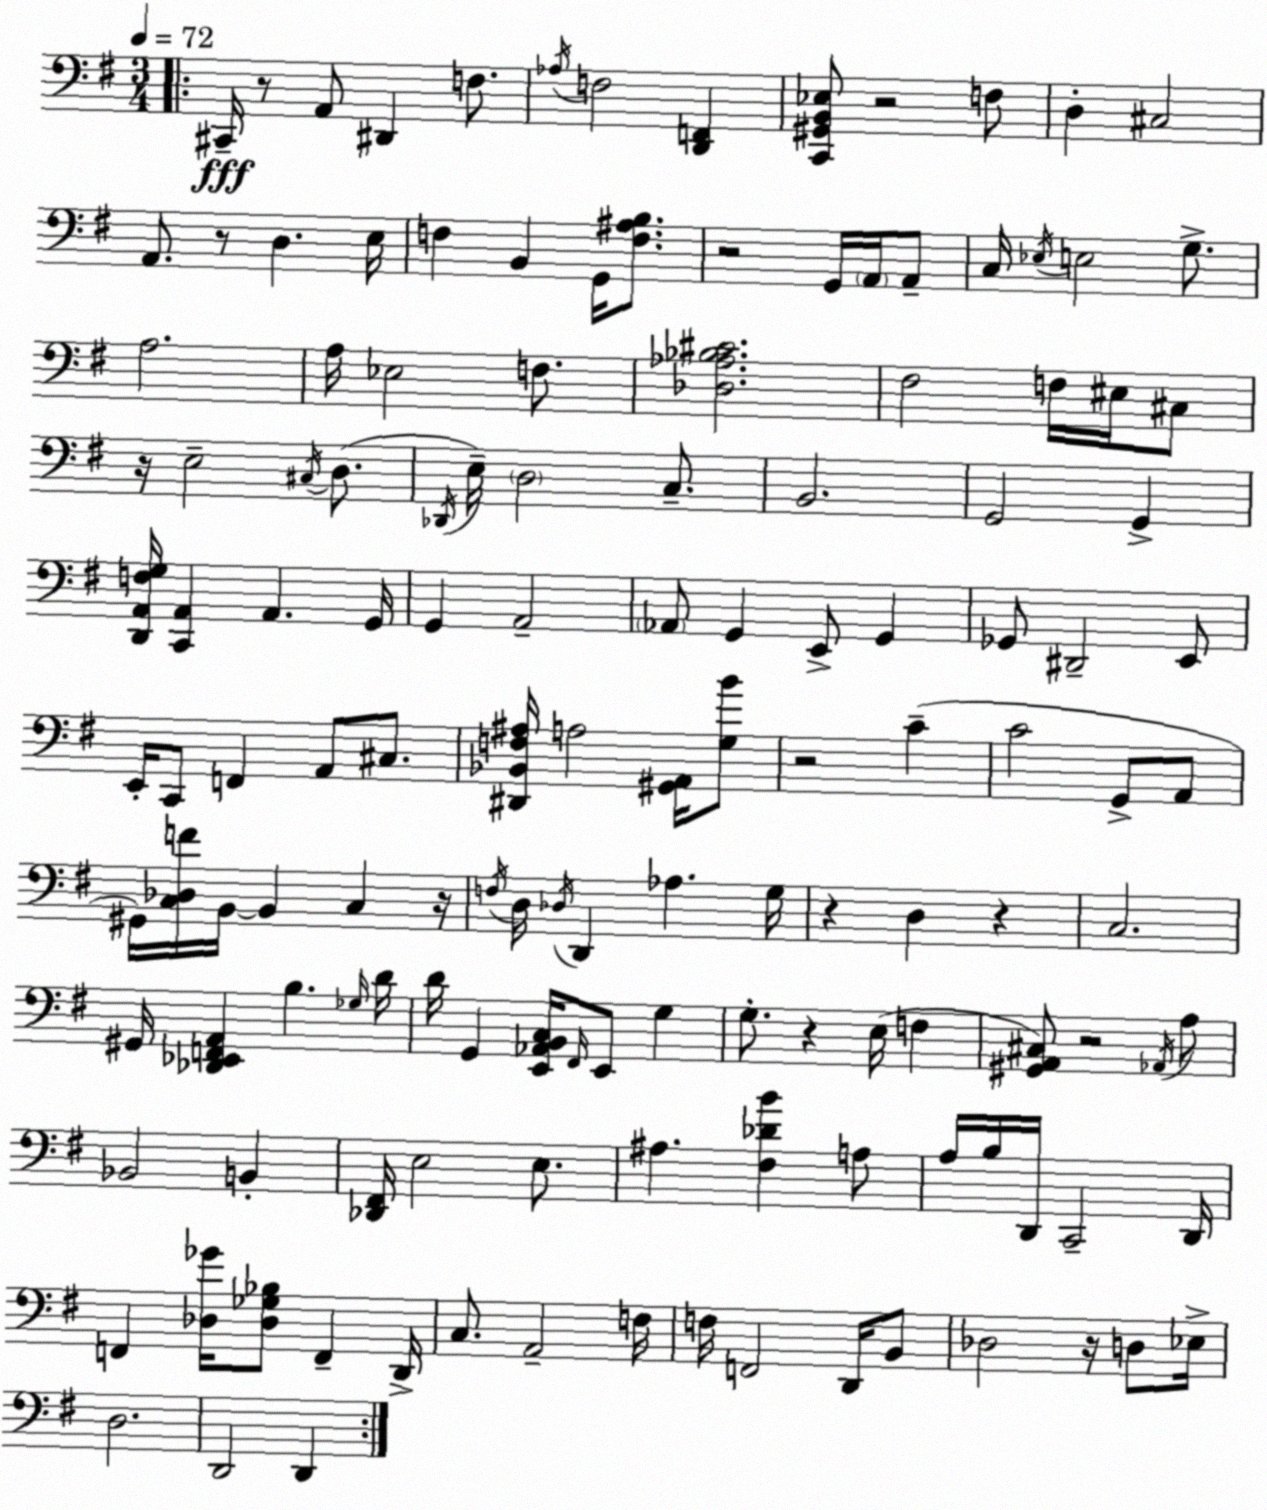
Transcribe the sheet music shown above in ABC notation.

X:1
T:
M:3/4
L:1/8
Q:1/4=72
K:Em clef=bass
|: !fff!!tenuto!^C,,/2 z A,, ^D,,2 =F,3/2 | {/_A,/2} =F,4 [D,,=F,,]2 | [C,,^G,,B,,_E,] z4 =F, | .D,2 ^C,4 |
A,,3/2 z D,3 E,/2 | =F,2 B,,2 G,,/2 [=F,^A,B,]3/2 | z4 G,,/2 A,,/2 !tenuto!A,, | C,/2 {/_E,/2} =E,4 !accent!G,3/2 |
A,6 | A,/2 _E,4 =F,3/2 | [_D,_A,_B,^C]6 | F,4 =F,/2 ^E,/2 ^C, |
z/2 !tenuto!E,4 {/^C,/2} (D,3/2 | {/_D,,/2} !tenuto!E,/2) =D,4 !tenuto!C,3/2 | B,,6 | G,,4 !accent!G,,2 |
[D,,A,,=F,G,]/2 [C,,A,,]2 A,,3 G,,/2 | G,,2 !tenuto!A,,4 | _A,, G,,2 !accent!E,, G,,2 | _G,, !tenuto!^D,,4 E,, |
.E,,/2 C,, =F,,2 A,, ^C,3/2 | [^D,,_B,,=F,^A,]/2 =A,4 [^G,,=A,,]/2 [=G,=B] | z4 (!tenuto!C2 | C4 !accent!G,, A,, |
^G,,/2) [C,_D,=F]/2 B,,/2- B,,2 C,2 z/2 | {/=F,/2} D,/2 {/_D,/2} =D,,2 _A,3 G,/2 | z2 D,2 z2 | C,6 |
^G,,/2 [_D,,_E,,=F,,A,,]2 B,3 {_G,/2} =D/2 | D/2 G,,2 [E,,_A,,B,,C,]/2 {F,,/2} E,, G,2 | .G,3/2 z2 (E,/2 =F,2 | [^G,,A,,^C,]) z4 {/_A,,/2} =A, |
_B,,4 .=B,,2 | [_D,,F,,]/2 E,4 E,3/2 | ^A,3 [F,_DB]2 =A, | A,/2 B,/2 D,,/2 !tenuto!C,,4 D,,/2 |
=F,,2 [_D,_G]/2 [_D,_G,_B,] !tenuto!=F,,2 !accent!=D,,/2 | C,3/2 !tenuto!A,,4 =F,/2 | =F,/2 =F,,4 D,,/2 B,, | _D,4 z/2 =D, !accent!_E,/2 |
D,6 | D,,4 D,,2 :|